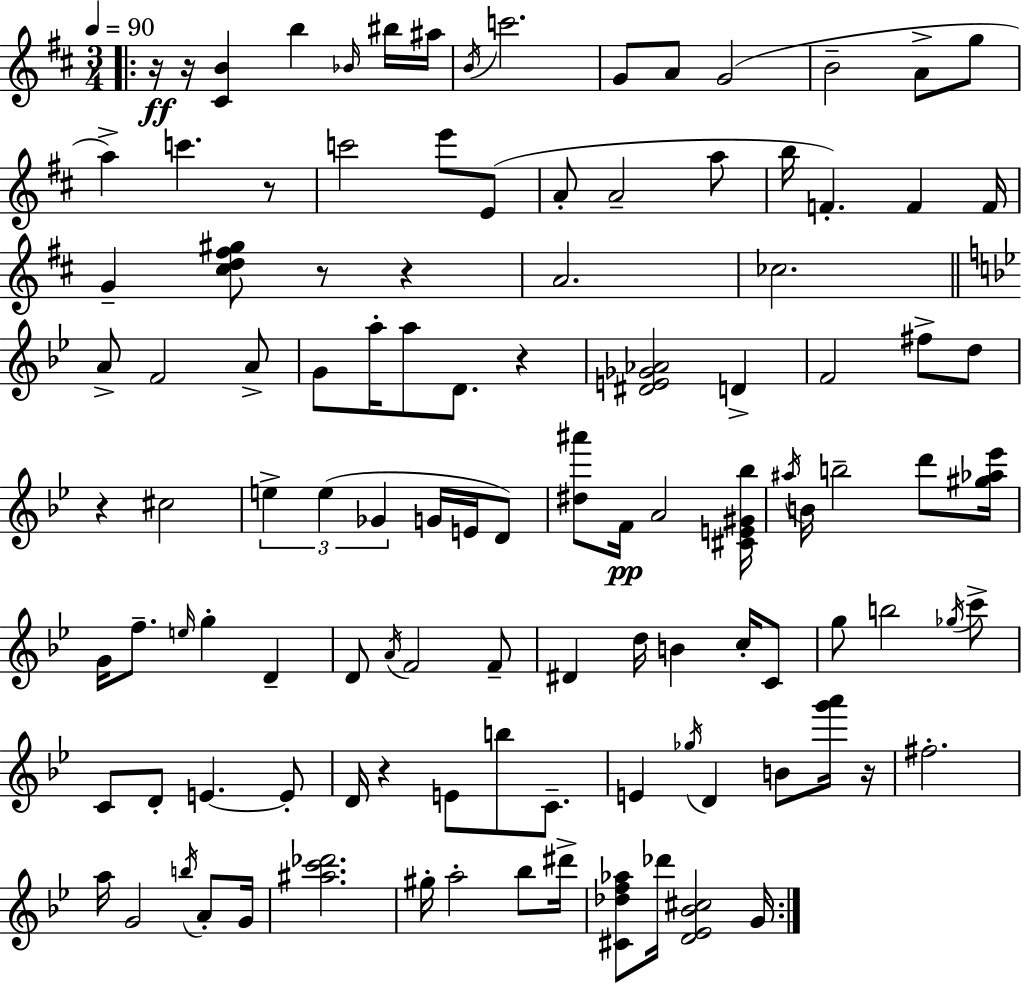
X:1
T:
M:3/4
L:1/8
Q:1/4=90
K:D
|: !ff!z/2 z/2 [CB]2 b2 {_B/2} ^b/2 ^a/2 | {/B/2} =c'6 | G A (G4 | !tenuto!B4 !accent!A g |
!accent!a2) =c'3 z | =c'4 e' (E | .A !tenuto!A4 a | b/2 .=F3) =F2 =F/2 |
!tenuto!G2 [cdf^g] z z2 | A6 | _c6 ||
K:Gm
!accent!A F4 !accent!A | G .a/2 a D3/2 z2 | [^D=E_G_A]4 !accent!=D2 | F4 !accent!^f d |
z2 ^c4 | (3!accent!=e2 (=e2 _G2 =G/2 =E/2 D) | [^d^a'] !pp!F/2 =A4 [^C=E^Gb]/2 | {/^a/2} =B/2 !tenuto!=b4 d' [^g_ae']/2 |
G/2 !tenuto!f3/2 {=e/2} .g2 !tenuto!D2 | D {/A/2} F4 !tenuto!F | ^D2 =d/2 =B2 .c/2 C | g =b4 {/_g/2} !accent!c' |
C .D =E3- .=E | D/2 z2 =E =b !tenuto!C3/2 | =E2 {/_g/2} D2 =B [=g'a']/2 z/2 | .^f6 |
a/2 G4 {/=b/2} .A G/2 | [^ac'_d']6 | .^g/2 .a4 b !accent!^d'/2 | [^C_df_a] _d'/2 [=DEB^c]4 G/2 :|